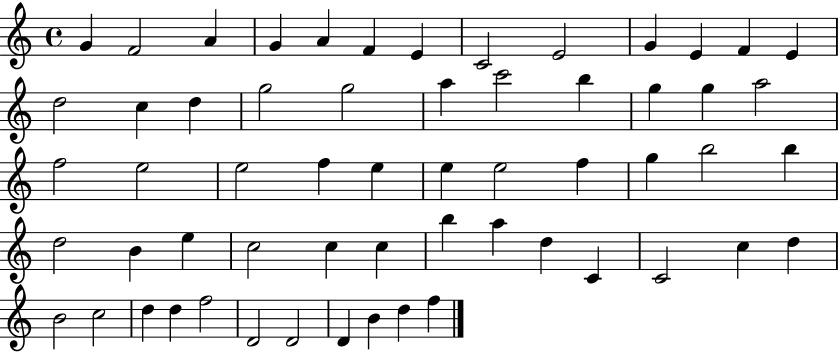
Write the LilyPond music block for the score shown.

{
  \clef treble
  \time 4/4
  \defaultTimeSignature
  \key c \major
  g'4 f'2 a'4 | g'4 a'4 f'4 e'4 | c'2 e'2 | g'4 e'4 f'4 e'4 | \break d''2 c''4 d''4 | g''2 g''2 | a''4 c'''2 b''4 | g''4 g''4 a''2 | \break f''2 e''2 | e''2 f''4 e''4 | e''4 e''2 f''4 | g''4 b''2 b''4 | \break d''2 b'4 e''4 | c''2 c''4 c''4 | b''4 a''4 d''4 c'4 | c'2 c''4 d''4 | \break b'2 c''2 | d''4 d''4 f''2 | d'2 d'2 | d'4 b'4 d''4 f''4 | \break \bar "|."
}